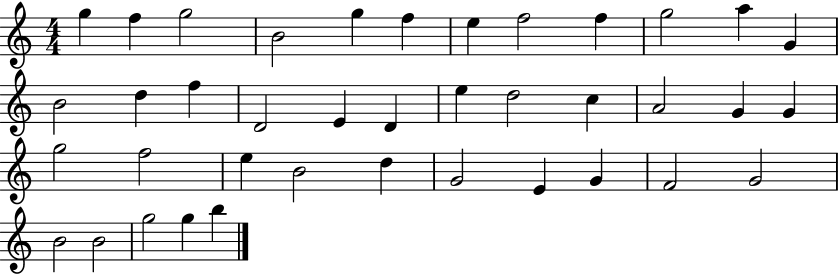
X:1
T:
M:4/4
L:1/8
K:C
g2 f2 g4 | B4 g2 f2 | e2 f4 f2 | g4 a2 G2 |
B4 d2 f2 | D4 E2 D2 | e2 d4 c2 | A4 G2 G2 |
g4 f4 | e2 B4 d2 | G4 E2 G2 | F4 G4 |
B4 B4 | g4 g2 b2 |]